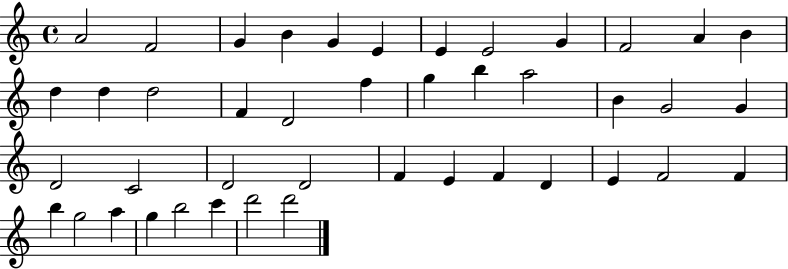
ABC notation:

X:1
T:
M:C
L:1/8
K:C
A4 F4 | G2 B2 G2 E2 | E2 E4 G2 | F4 A2 B2 |
d2 d2 d4 | F2 D4 f2 | g2 b2 a4 | B2 G4 G2 |
D4 C4 | D4 D4 | F2 E2 F2 D2 | E2 F4 F2 |
b2 g4 a2 | g2 b4 c'2 | d'4 d'4 |]